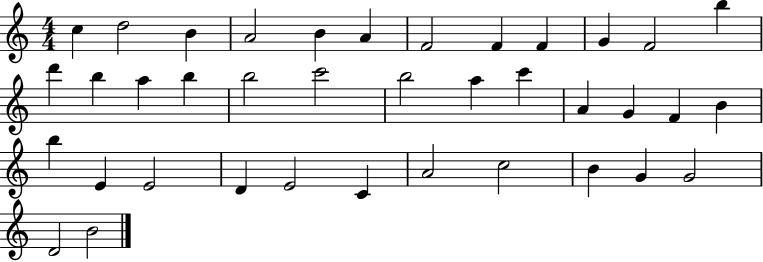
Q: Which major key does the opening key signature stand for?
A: C major